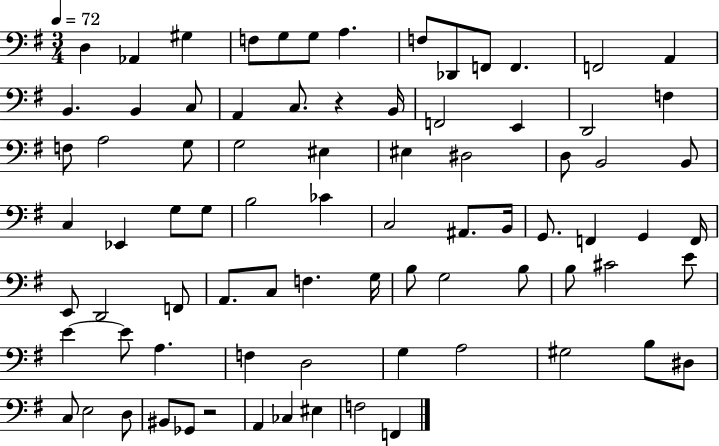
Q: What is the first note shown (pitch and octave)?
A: D3